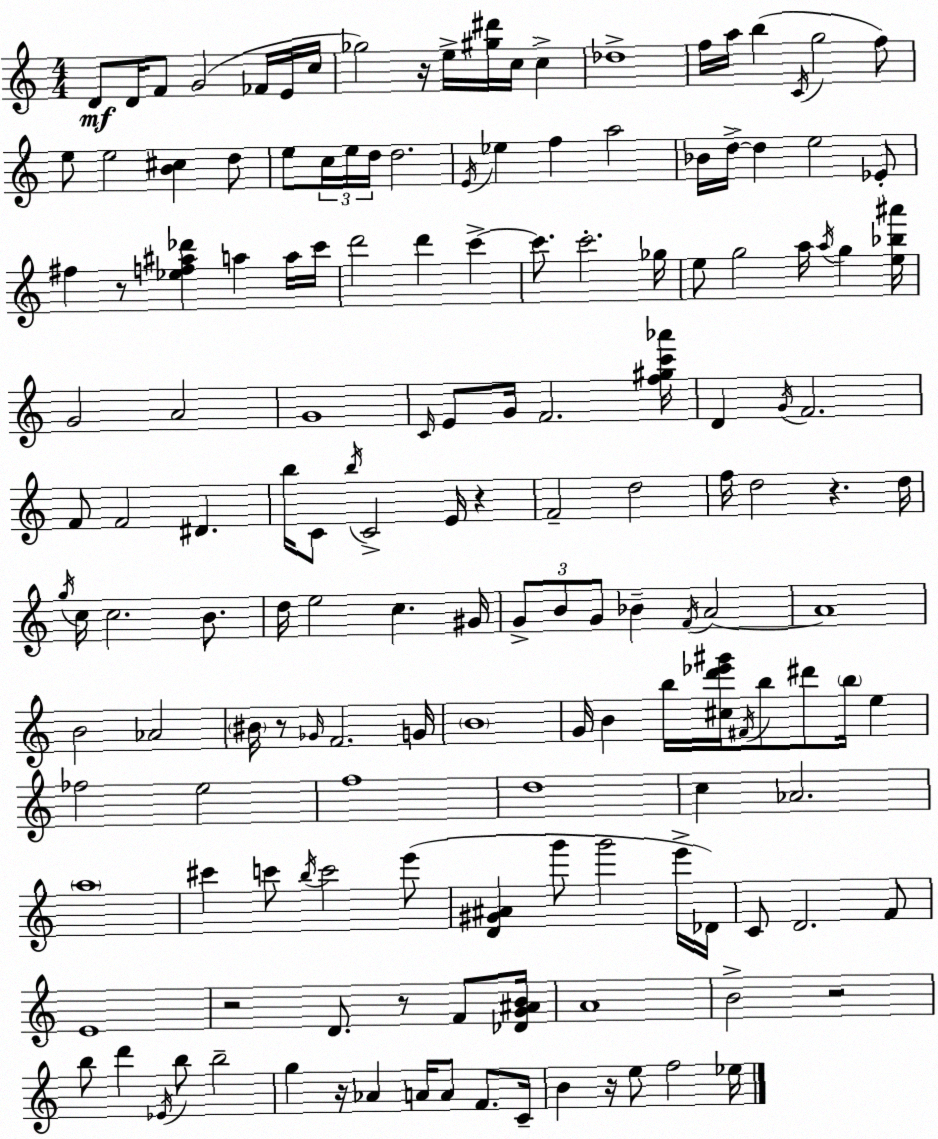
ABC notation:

X:1
T:
M:4/4
L:1/8
K:Am
!mf!D D/2 F (G4 _F/2 E/2 c/2 | _g4) z/2 !accent!e/2 [^g^d']/2 c/2 !accent!c2 | !accent!_d8 | f/2 a/2 (b2 {/C/2} g4 f) |
e e4 [B^c]2 d | e (3c/2 e/2 d/2 d6 | {/E/2} _e2 f2 a4 | _B/2 !accent!d/2- d2 e4 ._E |
^f2 z [_e=f^a_d']2 =a2 =a/2 c'/2 | d'4 d'2 !accent!c'2- | c'3/2 .c'6 _g/2 | e g4 a/2 {/a/2} g2 [e_b^a']/2 |
G4 A4 | G8 | {C/2} E G/2 F6 [f^gc'_a']/2 | D2 {/G/2} F6 |
F F4 ^D3 | b/2 C {/b/2} !accent!C4 E/2 z2 | !tenuto!F4 d4 | f/2 d4 z3 d/2 |
{/g/2} c/2 c6 B3/2 | d/2 e4 c3 ^G/2 | (3!accent!G B G !tenuto!_B2 {/F/2} A4- | A8 |
B4 _A4 | ^B/2 z {_G/2} F6 =G/2 | B8 | G/2 B2 b/2 [^cd'_e'^g']/2 {/^F/2} b ^d' b/2 =e2 |
_f4 e4 | f8 | d8 | c2 _A6 |
a8 | ^c'2 =c' {/b/2} =c'4 (e' | [D^G^A]2 =g' =g'4 !accent!e'/2 _D/2) | C D6 F |
E8 | z4 D3/2 z F [_DG^AB]/2 | A8 | !accent!B4 z4 |
b d'2 {/_E/2} b !tenuto!b4 | g2 z/2 _A2 =A/2 =A F3/2 !tenuto!C/2 | B2 z/2 e f4 _e/2 |]